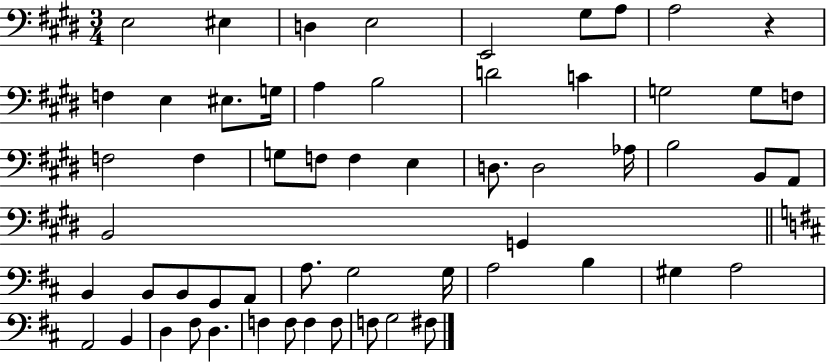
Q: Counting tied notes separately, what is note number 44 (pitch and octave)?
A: G#3